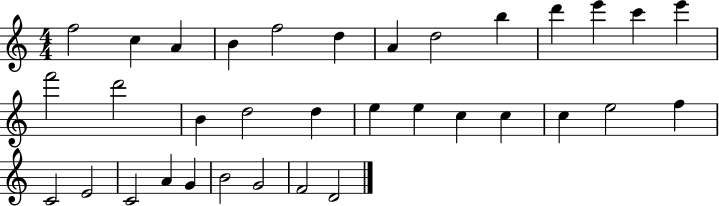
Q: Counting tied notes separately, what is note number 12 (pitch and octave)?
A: C6